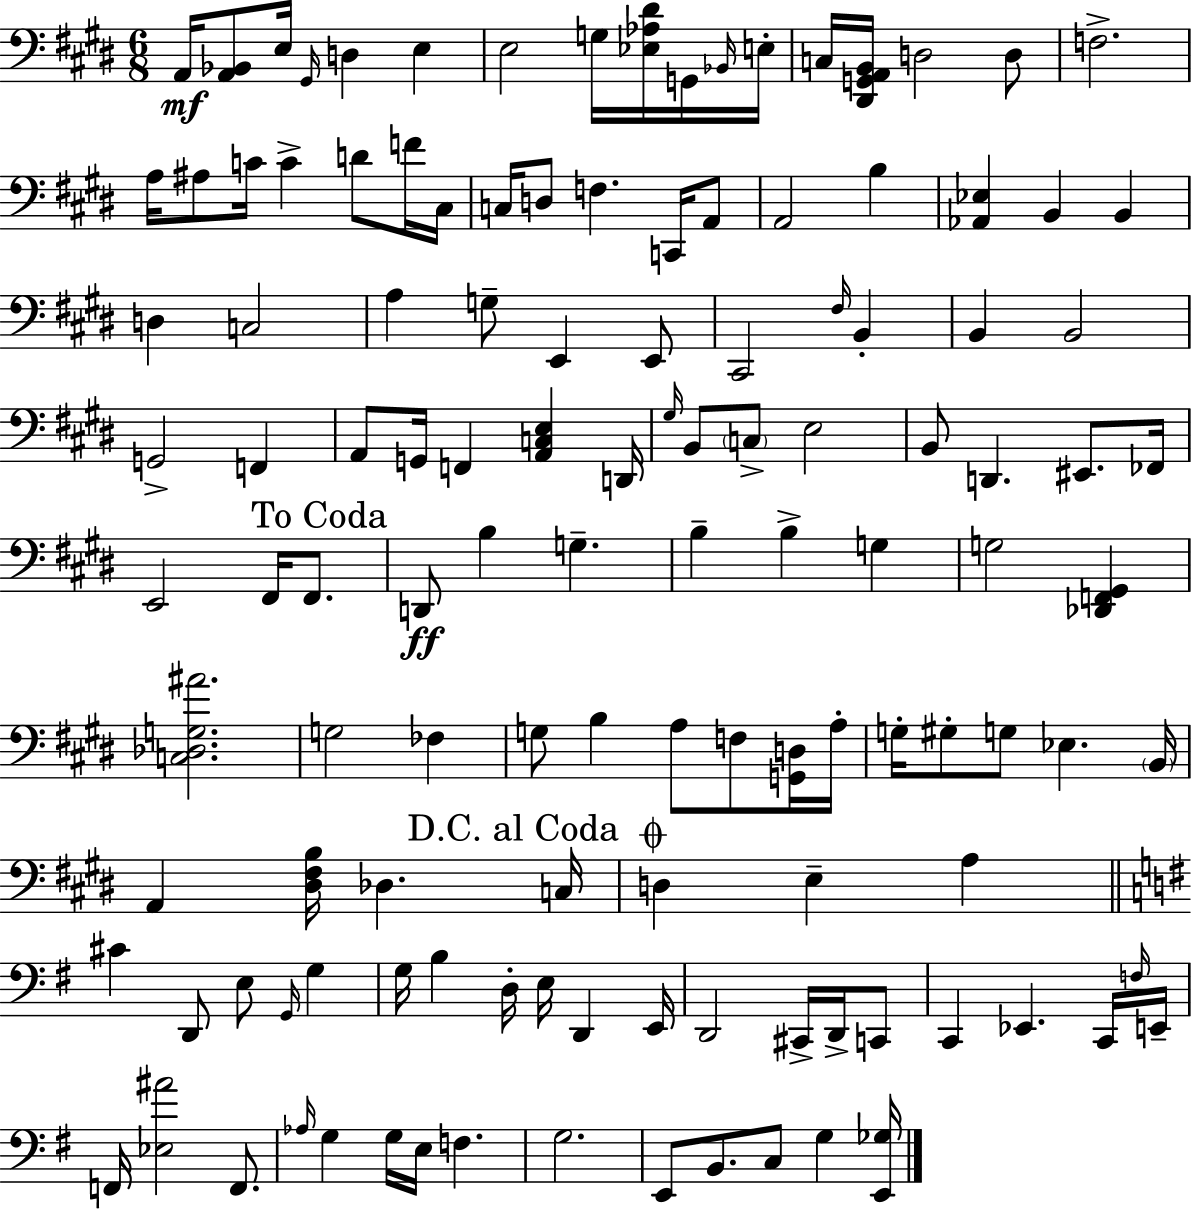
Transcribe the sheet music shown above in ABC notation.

X:1
T:
M:6/8
L:1/8
K:E clef=bass
!mf!A,,/2 [A,,_B,,] E,/2 {G,,/2} =D,2 E,2 | E,4 =G,/2 [_E,_A,D]/2 =G,,/2 {_B,,/2} .=E,/2 | =C,/2 [D,,=G,,A,,B,,]/2 =D,4 =D, | !accent!=F,6 |
A,/2 ^A, =C/2 !accent!=C2 =D =F/2 ^C,/2 | =C,/2 =D, =F,3 =C,,/2 A,, | A,,4 B,2 | [_A,,_E,]2 B,,2 B,,2 |
=D,2 =C,4 | A,2 !tenuto!=G, E,,2 E,, | C,,4 {F,/2} .B,,2 | B,,2 B,,4 |
!accent!=G,,4 =F,,2 | A,, =G,,/2 =F,,2 [A,,=C,E,]2 =D,,/2 | {G,/2} B,, !accent!=C, E,4 | B,, =D,,3 ^E,,3/2 _F,,/2 |
E,,4 F,,/2 F,,3/2 "^To Coda"| !ff!=D,, B,2 !tenuto!=G,3 | !tenuto!B,2 !accent!B,2 =G,2 | =G,4 [_D,,=F,,^G,,]2 |
[=C,_D,=G,^A]6 | =G,4 _F,2 | =G, B,2 A, =F, [=G,,=D,]/2 .A,/2 | .=G,/2 .^G, =G, _E,3 B,,/2 |
A,,2 [D,F,B,]/2 _D,3 =C,/2 "^D.C. al Coda"| !coda!=D,2 !tenuto!E,2 A,2 ||
K:G clef=bass
^C2 D,, E, {G,,/2} G,2 | G,/2 B,2 .D,/2 E,/2 D,,2 E,,/2 | D,,4 !accent!^C,,/2 !accent!D,,/2 =C,, | C,,2 _E,,3 C,,/2 {=F,/2} !tenuto!=E,,/2 |
=F,,/2 [_E,^A]4 =F,,3/2 | {_A,/2} G,2 G,/2 E,/2 =F,3 | G,6 | E,, B,,3/2 C, G,2 [E,,_G,]/2 |]